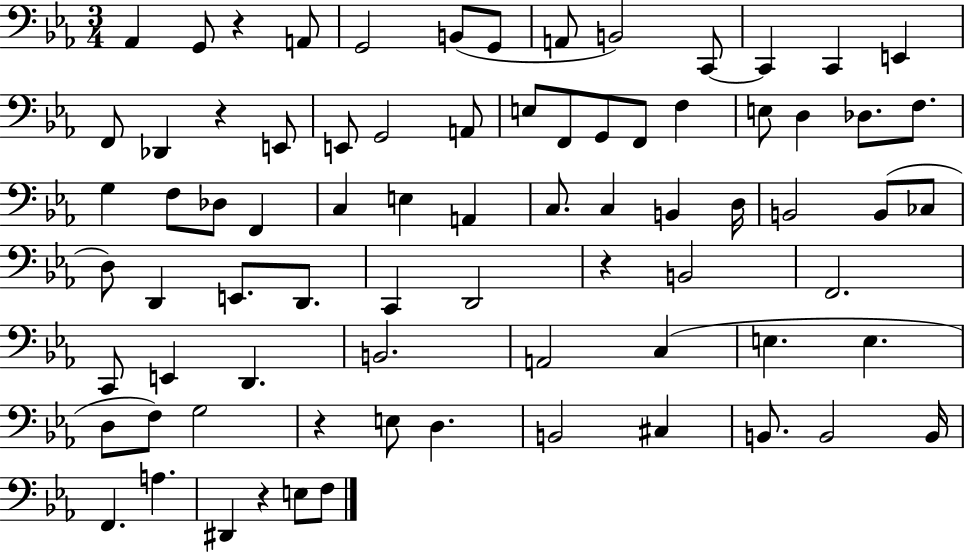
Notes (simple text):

Ab2/q G2/e R/q A2/e G2/h B2/e G2/e A2/e B2/h C2/e C2/q C2/q E2/q F2/e Db2/q R/q E2/e E2/e G2/h A2/e E3/e F2/e G2/e F2/e F3/q E3/e D3/q Db3/e. F3/e. G3/q F3/e Db3/e F2/q C3/q E3/q A2/q C3/e. C3/q B2/q D3/s B2/h B2/e Cb3/e D3/e D2/q E2/e. D2/e. C2/q D2/h R/q B2/h F2/h. C2/e E2/q D2/q. B2/h. A2/h C3/q E3/q. E3/q. D3/e F3/e G3/h R/q E3/e D3/q. B2/h C#3/q B2/e. B2/h B2/s F2/q. A3/q. D#2/q R/q E3/e F3/e